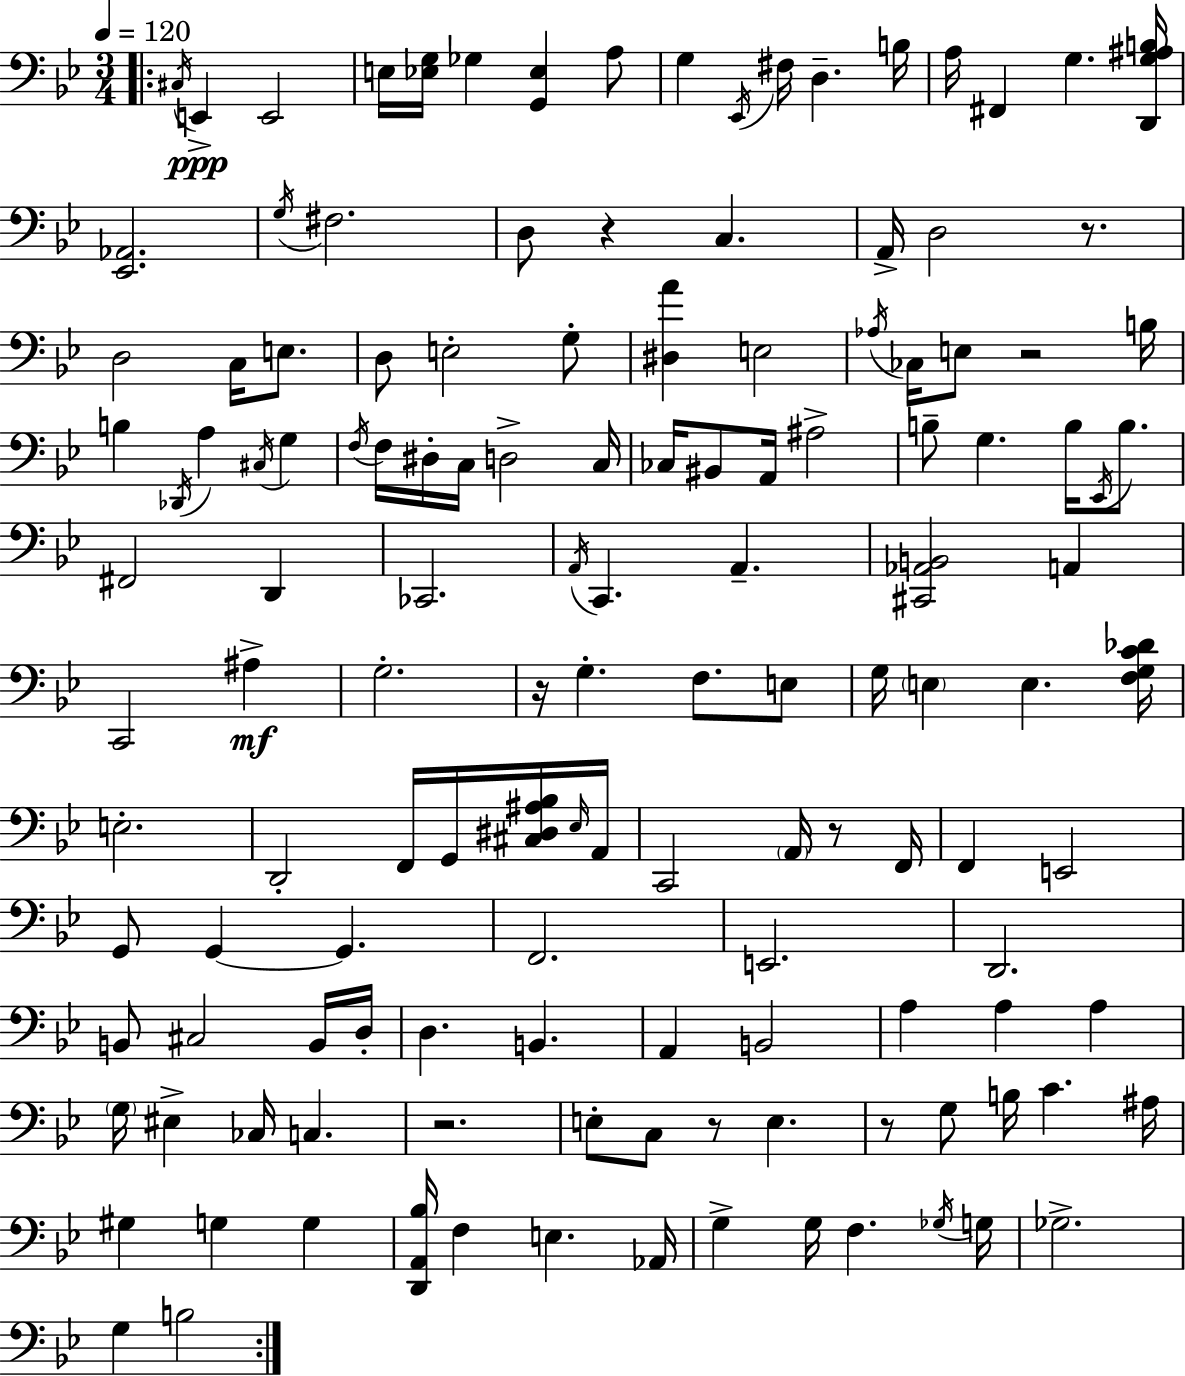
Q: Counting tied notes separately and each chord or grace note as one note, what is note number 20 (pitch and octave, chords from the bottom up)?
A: F#3